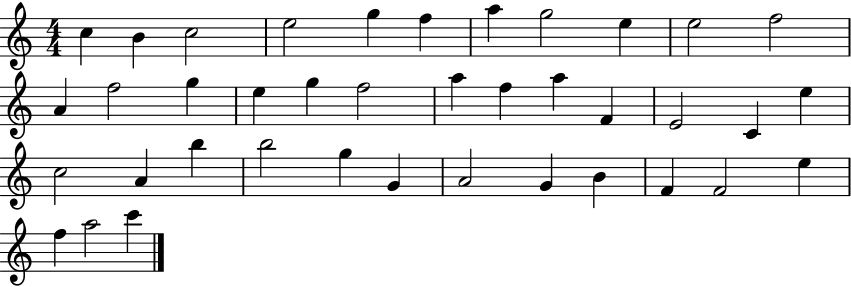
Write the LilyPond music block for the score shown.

{
  \clef treble
  \numericTimeSignature
  \time 4/4
  \key c \major
  c''4 b'4 c''2 | e''2 g''4 f''4 | a''4 g''2 e''4 | e''2 f''2 | \break a'4 f''2 g''4 | e''4 g''4 f''2 | a''4 f''4 a''4 f'4 | e'2 c'4 e''4 | \break c''2 a'4 b''4 | b''2 g''4 g'4 | a'2 g'4 b'4 | f'4 f'2 e''4 | \break f''4 a''2 c'''4 | \bar "|."
}